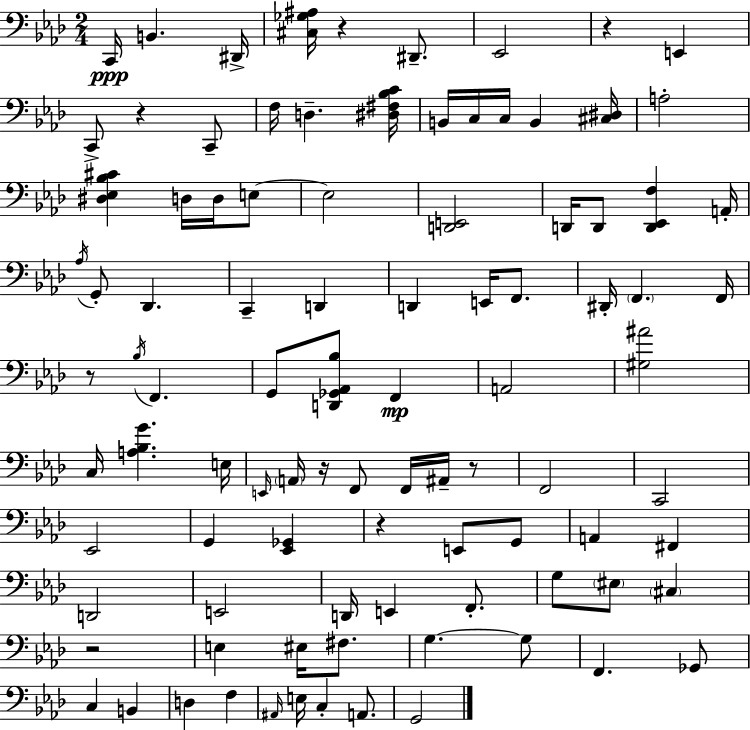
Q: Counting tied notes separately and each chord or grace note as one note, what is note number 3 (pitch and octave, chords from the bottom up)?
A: D#2